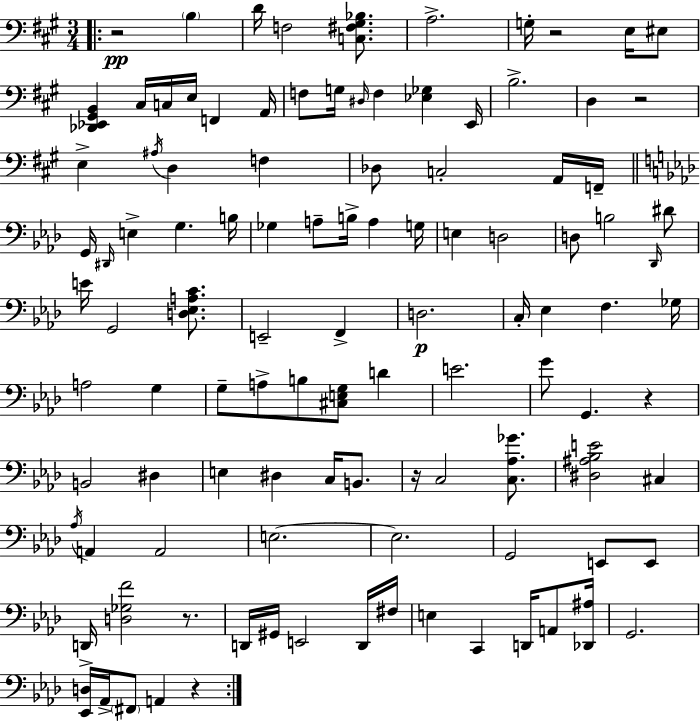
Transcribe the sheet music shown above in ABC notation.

X:1
T:
M:3/4
L:1/8
K:A clef=bass
|: !pp!z4 B,2 | D/2 =F,4 [=C,^F,G,_B,]3/2 | !accent!A,6 | .=G,/2 z4 E,/2 ^E, |
[_D,,_E,,G,,B,,]2 C,/2 =C,/2 =E,/2 =F,,2 A,,/2 | =F, =G,/2 {^D,/2} =F,2 [_E,_G,]2 =E,,/2 | !accent!B,6 | D,2 z4 |
!accent!E,2 {/^A,/2} D,2 =F,2 | _D, .=C,4 A,,/2 !tenuto!=F,,/2 ||
K:Ab clef=bass
G,,/2 {^D,,/2} !accent!=E,2 G,3 =B,/2 | _G,2 !tenuto!=A, !accent!=B,/2 =A,2 =G,/2 | =E,2 =D,4 | =D, =B,4 {_D,,/2} ^D |
=E/2 G,,4 [=D,_E,=A,C]3/2 | !tenuto!=E,,4 !accent!F,,2 | !p!=D,6 | .C,/2 E,2 F,3 _G,/2 |
=A,4 G,2 | !tenuto!G, !accent!=A, =B, [^C,=E,G,] =D2 | =E6 | G G,,3 z2 |
=B,,4 ^D,2 | =E,2 ^D,2 C,/2 =B,,3/2 | z/2 C,4 [C,A,_G]3/2 | [^D,^A,B,=E]4 ^C,2 |
{/A,/2} =A,,2 =A,,4 | =E,6- | =E,6 | G,,4 =E,, =E,, |
!accent!=D,,/2 [=D,_G,F]4 z3/2 | =D,,/2 ^G,,/2 =E,,4 =D,,/2 ^F,/2 | =E,2 C,,2 =D,,/2 =A,, [_D,,^A,]/2 | G,,6 |
[E,,=D,]/2 !accent!A,,/2 ^F,, =A,,2 z2 :|